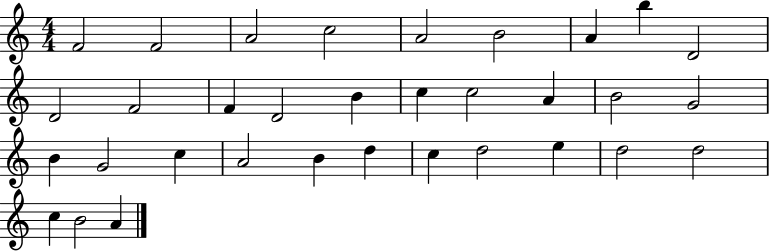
F4/h F4/h A4/h C5/h A4/h B4/h A4/q B5/q D4/h D4/h F4/h F4/q D4/h B4/q C5/q C5/h A4/q B4/h G4/h B4/q G4/h C5/q A4/h B4/q D5/q C5/q D5/h E5/q D5/h D5/h C5/q B4/h A4/q